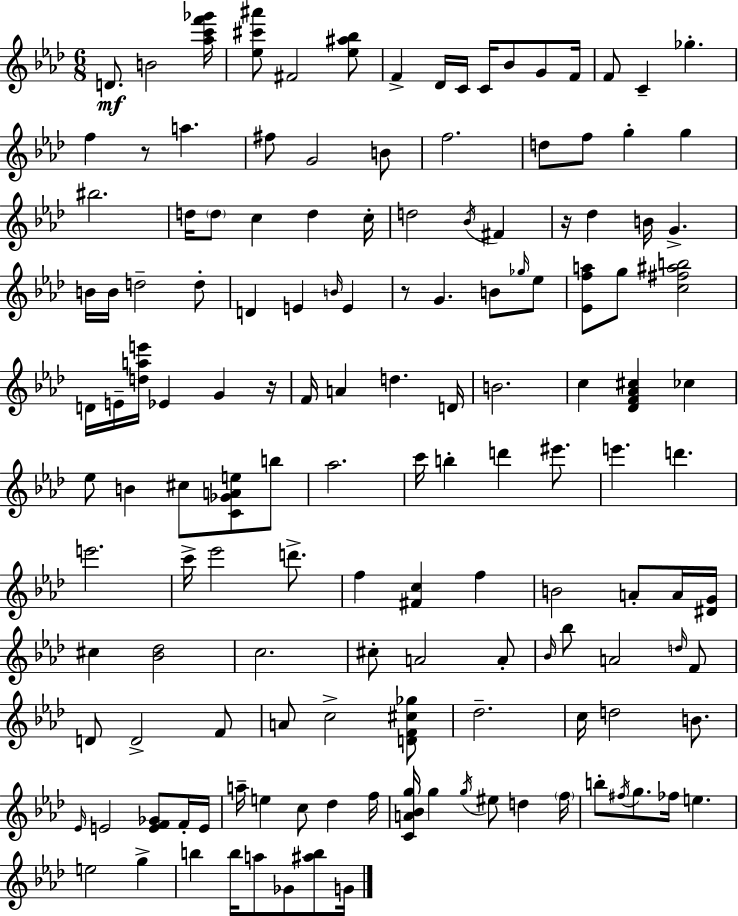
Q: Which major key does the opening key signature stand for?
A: Ab major